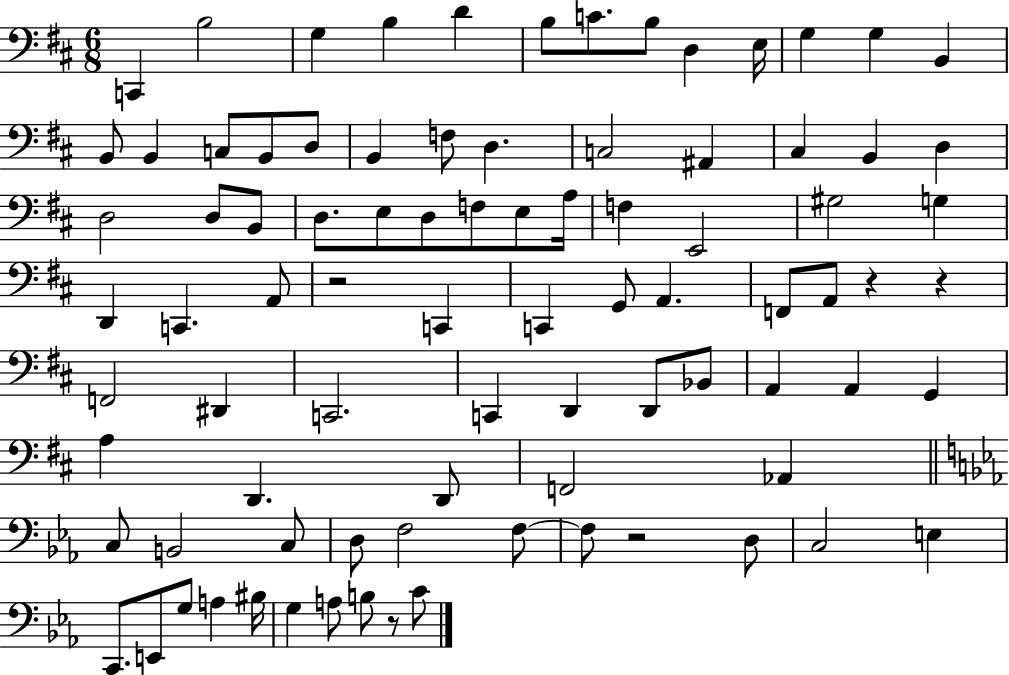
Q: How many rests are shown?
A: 5